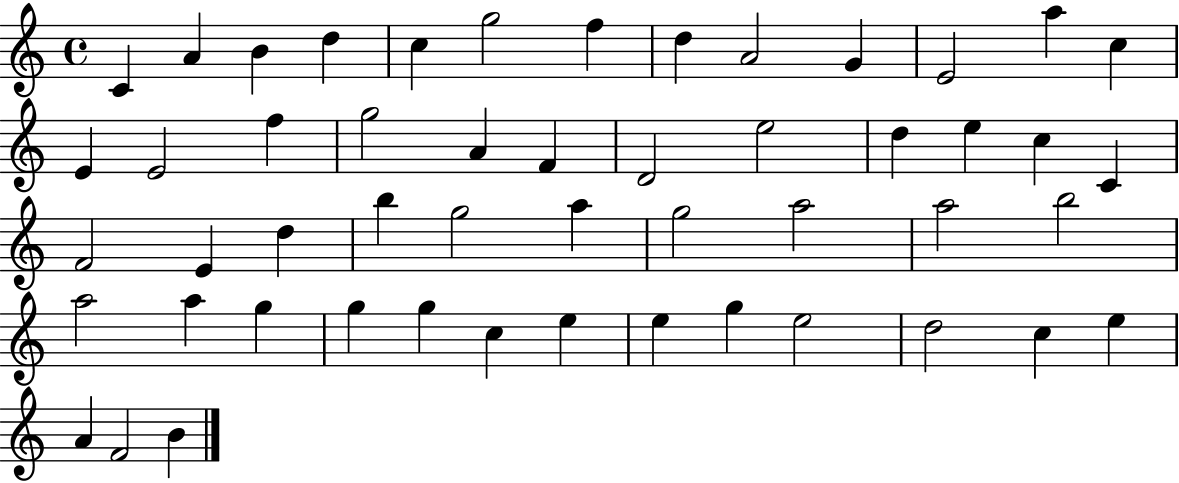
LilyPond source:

{
  \clef treble
  \time 4/4
  \defaultTimeSignature
  \key c \major
  c'4 a'4 b'4 d''4 | c''4 g''2 f''4 | d''4 a'2 g'4 | e'2 a''4 c''4 | \break e'4 e'2 f''4 | g''2 a'4 f'4 | d'2 e''2 | d''4 e''4 c''4 c'4 | \break f'2 e'4 d''4 | b''4 g''2 a''4 | g''2 a''2 | a''2 b''2 | \break a''2 a''4 g''4 | g''4 g''4 c''4 e''4 | e''4 g''4 e''2 | d''2 c''4 e''4 | \break a'4 f'2 b'4 | \bar "|."
}